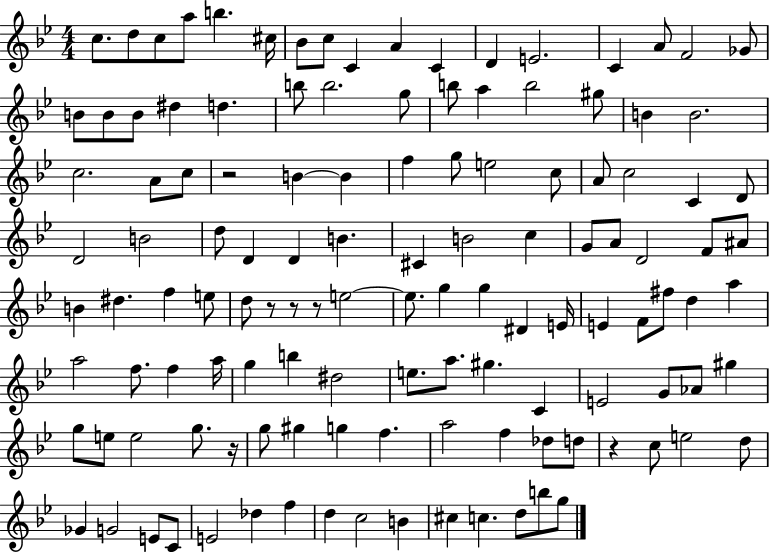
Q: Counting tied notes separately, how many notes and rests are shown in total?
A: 125